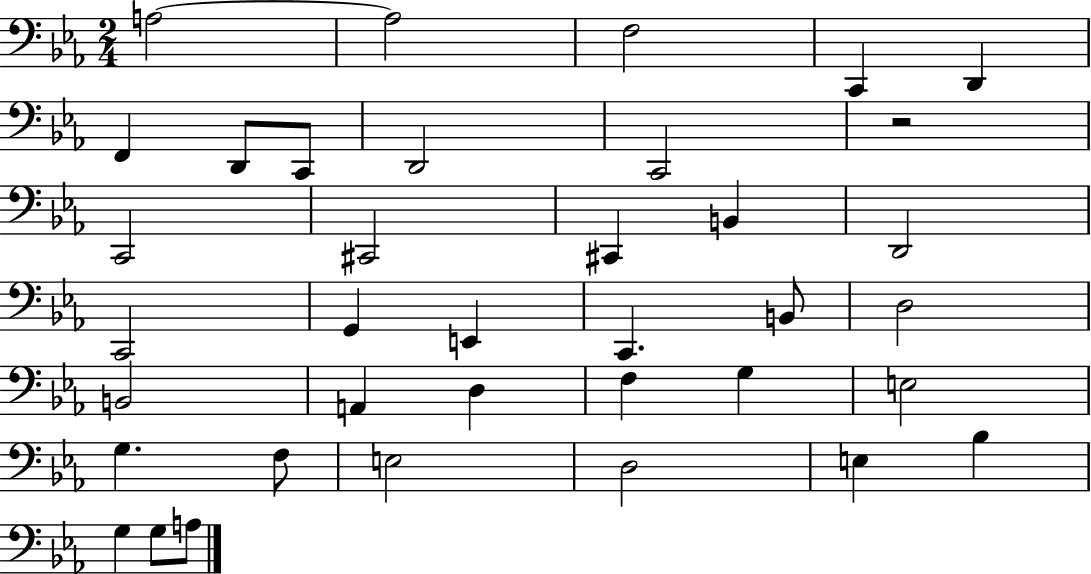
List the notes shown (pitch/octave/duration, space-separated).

A3/h A3/h F3/h C2/q D2/q F2/q D2/e C2/e D2/h C2/h R/h C2/h C#2/h C#2/q B2/q D2/h C2/h G2/q E2/q C2/q. B2/e D3/h B2/h A2/q D3/q F3/q G3/q E3/h G3/q. F3/e E3/h D3/h E3/q Bb3/q G3/q G3/e A3/e